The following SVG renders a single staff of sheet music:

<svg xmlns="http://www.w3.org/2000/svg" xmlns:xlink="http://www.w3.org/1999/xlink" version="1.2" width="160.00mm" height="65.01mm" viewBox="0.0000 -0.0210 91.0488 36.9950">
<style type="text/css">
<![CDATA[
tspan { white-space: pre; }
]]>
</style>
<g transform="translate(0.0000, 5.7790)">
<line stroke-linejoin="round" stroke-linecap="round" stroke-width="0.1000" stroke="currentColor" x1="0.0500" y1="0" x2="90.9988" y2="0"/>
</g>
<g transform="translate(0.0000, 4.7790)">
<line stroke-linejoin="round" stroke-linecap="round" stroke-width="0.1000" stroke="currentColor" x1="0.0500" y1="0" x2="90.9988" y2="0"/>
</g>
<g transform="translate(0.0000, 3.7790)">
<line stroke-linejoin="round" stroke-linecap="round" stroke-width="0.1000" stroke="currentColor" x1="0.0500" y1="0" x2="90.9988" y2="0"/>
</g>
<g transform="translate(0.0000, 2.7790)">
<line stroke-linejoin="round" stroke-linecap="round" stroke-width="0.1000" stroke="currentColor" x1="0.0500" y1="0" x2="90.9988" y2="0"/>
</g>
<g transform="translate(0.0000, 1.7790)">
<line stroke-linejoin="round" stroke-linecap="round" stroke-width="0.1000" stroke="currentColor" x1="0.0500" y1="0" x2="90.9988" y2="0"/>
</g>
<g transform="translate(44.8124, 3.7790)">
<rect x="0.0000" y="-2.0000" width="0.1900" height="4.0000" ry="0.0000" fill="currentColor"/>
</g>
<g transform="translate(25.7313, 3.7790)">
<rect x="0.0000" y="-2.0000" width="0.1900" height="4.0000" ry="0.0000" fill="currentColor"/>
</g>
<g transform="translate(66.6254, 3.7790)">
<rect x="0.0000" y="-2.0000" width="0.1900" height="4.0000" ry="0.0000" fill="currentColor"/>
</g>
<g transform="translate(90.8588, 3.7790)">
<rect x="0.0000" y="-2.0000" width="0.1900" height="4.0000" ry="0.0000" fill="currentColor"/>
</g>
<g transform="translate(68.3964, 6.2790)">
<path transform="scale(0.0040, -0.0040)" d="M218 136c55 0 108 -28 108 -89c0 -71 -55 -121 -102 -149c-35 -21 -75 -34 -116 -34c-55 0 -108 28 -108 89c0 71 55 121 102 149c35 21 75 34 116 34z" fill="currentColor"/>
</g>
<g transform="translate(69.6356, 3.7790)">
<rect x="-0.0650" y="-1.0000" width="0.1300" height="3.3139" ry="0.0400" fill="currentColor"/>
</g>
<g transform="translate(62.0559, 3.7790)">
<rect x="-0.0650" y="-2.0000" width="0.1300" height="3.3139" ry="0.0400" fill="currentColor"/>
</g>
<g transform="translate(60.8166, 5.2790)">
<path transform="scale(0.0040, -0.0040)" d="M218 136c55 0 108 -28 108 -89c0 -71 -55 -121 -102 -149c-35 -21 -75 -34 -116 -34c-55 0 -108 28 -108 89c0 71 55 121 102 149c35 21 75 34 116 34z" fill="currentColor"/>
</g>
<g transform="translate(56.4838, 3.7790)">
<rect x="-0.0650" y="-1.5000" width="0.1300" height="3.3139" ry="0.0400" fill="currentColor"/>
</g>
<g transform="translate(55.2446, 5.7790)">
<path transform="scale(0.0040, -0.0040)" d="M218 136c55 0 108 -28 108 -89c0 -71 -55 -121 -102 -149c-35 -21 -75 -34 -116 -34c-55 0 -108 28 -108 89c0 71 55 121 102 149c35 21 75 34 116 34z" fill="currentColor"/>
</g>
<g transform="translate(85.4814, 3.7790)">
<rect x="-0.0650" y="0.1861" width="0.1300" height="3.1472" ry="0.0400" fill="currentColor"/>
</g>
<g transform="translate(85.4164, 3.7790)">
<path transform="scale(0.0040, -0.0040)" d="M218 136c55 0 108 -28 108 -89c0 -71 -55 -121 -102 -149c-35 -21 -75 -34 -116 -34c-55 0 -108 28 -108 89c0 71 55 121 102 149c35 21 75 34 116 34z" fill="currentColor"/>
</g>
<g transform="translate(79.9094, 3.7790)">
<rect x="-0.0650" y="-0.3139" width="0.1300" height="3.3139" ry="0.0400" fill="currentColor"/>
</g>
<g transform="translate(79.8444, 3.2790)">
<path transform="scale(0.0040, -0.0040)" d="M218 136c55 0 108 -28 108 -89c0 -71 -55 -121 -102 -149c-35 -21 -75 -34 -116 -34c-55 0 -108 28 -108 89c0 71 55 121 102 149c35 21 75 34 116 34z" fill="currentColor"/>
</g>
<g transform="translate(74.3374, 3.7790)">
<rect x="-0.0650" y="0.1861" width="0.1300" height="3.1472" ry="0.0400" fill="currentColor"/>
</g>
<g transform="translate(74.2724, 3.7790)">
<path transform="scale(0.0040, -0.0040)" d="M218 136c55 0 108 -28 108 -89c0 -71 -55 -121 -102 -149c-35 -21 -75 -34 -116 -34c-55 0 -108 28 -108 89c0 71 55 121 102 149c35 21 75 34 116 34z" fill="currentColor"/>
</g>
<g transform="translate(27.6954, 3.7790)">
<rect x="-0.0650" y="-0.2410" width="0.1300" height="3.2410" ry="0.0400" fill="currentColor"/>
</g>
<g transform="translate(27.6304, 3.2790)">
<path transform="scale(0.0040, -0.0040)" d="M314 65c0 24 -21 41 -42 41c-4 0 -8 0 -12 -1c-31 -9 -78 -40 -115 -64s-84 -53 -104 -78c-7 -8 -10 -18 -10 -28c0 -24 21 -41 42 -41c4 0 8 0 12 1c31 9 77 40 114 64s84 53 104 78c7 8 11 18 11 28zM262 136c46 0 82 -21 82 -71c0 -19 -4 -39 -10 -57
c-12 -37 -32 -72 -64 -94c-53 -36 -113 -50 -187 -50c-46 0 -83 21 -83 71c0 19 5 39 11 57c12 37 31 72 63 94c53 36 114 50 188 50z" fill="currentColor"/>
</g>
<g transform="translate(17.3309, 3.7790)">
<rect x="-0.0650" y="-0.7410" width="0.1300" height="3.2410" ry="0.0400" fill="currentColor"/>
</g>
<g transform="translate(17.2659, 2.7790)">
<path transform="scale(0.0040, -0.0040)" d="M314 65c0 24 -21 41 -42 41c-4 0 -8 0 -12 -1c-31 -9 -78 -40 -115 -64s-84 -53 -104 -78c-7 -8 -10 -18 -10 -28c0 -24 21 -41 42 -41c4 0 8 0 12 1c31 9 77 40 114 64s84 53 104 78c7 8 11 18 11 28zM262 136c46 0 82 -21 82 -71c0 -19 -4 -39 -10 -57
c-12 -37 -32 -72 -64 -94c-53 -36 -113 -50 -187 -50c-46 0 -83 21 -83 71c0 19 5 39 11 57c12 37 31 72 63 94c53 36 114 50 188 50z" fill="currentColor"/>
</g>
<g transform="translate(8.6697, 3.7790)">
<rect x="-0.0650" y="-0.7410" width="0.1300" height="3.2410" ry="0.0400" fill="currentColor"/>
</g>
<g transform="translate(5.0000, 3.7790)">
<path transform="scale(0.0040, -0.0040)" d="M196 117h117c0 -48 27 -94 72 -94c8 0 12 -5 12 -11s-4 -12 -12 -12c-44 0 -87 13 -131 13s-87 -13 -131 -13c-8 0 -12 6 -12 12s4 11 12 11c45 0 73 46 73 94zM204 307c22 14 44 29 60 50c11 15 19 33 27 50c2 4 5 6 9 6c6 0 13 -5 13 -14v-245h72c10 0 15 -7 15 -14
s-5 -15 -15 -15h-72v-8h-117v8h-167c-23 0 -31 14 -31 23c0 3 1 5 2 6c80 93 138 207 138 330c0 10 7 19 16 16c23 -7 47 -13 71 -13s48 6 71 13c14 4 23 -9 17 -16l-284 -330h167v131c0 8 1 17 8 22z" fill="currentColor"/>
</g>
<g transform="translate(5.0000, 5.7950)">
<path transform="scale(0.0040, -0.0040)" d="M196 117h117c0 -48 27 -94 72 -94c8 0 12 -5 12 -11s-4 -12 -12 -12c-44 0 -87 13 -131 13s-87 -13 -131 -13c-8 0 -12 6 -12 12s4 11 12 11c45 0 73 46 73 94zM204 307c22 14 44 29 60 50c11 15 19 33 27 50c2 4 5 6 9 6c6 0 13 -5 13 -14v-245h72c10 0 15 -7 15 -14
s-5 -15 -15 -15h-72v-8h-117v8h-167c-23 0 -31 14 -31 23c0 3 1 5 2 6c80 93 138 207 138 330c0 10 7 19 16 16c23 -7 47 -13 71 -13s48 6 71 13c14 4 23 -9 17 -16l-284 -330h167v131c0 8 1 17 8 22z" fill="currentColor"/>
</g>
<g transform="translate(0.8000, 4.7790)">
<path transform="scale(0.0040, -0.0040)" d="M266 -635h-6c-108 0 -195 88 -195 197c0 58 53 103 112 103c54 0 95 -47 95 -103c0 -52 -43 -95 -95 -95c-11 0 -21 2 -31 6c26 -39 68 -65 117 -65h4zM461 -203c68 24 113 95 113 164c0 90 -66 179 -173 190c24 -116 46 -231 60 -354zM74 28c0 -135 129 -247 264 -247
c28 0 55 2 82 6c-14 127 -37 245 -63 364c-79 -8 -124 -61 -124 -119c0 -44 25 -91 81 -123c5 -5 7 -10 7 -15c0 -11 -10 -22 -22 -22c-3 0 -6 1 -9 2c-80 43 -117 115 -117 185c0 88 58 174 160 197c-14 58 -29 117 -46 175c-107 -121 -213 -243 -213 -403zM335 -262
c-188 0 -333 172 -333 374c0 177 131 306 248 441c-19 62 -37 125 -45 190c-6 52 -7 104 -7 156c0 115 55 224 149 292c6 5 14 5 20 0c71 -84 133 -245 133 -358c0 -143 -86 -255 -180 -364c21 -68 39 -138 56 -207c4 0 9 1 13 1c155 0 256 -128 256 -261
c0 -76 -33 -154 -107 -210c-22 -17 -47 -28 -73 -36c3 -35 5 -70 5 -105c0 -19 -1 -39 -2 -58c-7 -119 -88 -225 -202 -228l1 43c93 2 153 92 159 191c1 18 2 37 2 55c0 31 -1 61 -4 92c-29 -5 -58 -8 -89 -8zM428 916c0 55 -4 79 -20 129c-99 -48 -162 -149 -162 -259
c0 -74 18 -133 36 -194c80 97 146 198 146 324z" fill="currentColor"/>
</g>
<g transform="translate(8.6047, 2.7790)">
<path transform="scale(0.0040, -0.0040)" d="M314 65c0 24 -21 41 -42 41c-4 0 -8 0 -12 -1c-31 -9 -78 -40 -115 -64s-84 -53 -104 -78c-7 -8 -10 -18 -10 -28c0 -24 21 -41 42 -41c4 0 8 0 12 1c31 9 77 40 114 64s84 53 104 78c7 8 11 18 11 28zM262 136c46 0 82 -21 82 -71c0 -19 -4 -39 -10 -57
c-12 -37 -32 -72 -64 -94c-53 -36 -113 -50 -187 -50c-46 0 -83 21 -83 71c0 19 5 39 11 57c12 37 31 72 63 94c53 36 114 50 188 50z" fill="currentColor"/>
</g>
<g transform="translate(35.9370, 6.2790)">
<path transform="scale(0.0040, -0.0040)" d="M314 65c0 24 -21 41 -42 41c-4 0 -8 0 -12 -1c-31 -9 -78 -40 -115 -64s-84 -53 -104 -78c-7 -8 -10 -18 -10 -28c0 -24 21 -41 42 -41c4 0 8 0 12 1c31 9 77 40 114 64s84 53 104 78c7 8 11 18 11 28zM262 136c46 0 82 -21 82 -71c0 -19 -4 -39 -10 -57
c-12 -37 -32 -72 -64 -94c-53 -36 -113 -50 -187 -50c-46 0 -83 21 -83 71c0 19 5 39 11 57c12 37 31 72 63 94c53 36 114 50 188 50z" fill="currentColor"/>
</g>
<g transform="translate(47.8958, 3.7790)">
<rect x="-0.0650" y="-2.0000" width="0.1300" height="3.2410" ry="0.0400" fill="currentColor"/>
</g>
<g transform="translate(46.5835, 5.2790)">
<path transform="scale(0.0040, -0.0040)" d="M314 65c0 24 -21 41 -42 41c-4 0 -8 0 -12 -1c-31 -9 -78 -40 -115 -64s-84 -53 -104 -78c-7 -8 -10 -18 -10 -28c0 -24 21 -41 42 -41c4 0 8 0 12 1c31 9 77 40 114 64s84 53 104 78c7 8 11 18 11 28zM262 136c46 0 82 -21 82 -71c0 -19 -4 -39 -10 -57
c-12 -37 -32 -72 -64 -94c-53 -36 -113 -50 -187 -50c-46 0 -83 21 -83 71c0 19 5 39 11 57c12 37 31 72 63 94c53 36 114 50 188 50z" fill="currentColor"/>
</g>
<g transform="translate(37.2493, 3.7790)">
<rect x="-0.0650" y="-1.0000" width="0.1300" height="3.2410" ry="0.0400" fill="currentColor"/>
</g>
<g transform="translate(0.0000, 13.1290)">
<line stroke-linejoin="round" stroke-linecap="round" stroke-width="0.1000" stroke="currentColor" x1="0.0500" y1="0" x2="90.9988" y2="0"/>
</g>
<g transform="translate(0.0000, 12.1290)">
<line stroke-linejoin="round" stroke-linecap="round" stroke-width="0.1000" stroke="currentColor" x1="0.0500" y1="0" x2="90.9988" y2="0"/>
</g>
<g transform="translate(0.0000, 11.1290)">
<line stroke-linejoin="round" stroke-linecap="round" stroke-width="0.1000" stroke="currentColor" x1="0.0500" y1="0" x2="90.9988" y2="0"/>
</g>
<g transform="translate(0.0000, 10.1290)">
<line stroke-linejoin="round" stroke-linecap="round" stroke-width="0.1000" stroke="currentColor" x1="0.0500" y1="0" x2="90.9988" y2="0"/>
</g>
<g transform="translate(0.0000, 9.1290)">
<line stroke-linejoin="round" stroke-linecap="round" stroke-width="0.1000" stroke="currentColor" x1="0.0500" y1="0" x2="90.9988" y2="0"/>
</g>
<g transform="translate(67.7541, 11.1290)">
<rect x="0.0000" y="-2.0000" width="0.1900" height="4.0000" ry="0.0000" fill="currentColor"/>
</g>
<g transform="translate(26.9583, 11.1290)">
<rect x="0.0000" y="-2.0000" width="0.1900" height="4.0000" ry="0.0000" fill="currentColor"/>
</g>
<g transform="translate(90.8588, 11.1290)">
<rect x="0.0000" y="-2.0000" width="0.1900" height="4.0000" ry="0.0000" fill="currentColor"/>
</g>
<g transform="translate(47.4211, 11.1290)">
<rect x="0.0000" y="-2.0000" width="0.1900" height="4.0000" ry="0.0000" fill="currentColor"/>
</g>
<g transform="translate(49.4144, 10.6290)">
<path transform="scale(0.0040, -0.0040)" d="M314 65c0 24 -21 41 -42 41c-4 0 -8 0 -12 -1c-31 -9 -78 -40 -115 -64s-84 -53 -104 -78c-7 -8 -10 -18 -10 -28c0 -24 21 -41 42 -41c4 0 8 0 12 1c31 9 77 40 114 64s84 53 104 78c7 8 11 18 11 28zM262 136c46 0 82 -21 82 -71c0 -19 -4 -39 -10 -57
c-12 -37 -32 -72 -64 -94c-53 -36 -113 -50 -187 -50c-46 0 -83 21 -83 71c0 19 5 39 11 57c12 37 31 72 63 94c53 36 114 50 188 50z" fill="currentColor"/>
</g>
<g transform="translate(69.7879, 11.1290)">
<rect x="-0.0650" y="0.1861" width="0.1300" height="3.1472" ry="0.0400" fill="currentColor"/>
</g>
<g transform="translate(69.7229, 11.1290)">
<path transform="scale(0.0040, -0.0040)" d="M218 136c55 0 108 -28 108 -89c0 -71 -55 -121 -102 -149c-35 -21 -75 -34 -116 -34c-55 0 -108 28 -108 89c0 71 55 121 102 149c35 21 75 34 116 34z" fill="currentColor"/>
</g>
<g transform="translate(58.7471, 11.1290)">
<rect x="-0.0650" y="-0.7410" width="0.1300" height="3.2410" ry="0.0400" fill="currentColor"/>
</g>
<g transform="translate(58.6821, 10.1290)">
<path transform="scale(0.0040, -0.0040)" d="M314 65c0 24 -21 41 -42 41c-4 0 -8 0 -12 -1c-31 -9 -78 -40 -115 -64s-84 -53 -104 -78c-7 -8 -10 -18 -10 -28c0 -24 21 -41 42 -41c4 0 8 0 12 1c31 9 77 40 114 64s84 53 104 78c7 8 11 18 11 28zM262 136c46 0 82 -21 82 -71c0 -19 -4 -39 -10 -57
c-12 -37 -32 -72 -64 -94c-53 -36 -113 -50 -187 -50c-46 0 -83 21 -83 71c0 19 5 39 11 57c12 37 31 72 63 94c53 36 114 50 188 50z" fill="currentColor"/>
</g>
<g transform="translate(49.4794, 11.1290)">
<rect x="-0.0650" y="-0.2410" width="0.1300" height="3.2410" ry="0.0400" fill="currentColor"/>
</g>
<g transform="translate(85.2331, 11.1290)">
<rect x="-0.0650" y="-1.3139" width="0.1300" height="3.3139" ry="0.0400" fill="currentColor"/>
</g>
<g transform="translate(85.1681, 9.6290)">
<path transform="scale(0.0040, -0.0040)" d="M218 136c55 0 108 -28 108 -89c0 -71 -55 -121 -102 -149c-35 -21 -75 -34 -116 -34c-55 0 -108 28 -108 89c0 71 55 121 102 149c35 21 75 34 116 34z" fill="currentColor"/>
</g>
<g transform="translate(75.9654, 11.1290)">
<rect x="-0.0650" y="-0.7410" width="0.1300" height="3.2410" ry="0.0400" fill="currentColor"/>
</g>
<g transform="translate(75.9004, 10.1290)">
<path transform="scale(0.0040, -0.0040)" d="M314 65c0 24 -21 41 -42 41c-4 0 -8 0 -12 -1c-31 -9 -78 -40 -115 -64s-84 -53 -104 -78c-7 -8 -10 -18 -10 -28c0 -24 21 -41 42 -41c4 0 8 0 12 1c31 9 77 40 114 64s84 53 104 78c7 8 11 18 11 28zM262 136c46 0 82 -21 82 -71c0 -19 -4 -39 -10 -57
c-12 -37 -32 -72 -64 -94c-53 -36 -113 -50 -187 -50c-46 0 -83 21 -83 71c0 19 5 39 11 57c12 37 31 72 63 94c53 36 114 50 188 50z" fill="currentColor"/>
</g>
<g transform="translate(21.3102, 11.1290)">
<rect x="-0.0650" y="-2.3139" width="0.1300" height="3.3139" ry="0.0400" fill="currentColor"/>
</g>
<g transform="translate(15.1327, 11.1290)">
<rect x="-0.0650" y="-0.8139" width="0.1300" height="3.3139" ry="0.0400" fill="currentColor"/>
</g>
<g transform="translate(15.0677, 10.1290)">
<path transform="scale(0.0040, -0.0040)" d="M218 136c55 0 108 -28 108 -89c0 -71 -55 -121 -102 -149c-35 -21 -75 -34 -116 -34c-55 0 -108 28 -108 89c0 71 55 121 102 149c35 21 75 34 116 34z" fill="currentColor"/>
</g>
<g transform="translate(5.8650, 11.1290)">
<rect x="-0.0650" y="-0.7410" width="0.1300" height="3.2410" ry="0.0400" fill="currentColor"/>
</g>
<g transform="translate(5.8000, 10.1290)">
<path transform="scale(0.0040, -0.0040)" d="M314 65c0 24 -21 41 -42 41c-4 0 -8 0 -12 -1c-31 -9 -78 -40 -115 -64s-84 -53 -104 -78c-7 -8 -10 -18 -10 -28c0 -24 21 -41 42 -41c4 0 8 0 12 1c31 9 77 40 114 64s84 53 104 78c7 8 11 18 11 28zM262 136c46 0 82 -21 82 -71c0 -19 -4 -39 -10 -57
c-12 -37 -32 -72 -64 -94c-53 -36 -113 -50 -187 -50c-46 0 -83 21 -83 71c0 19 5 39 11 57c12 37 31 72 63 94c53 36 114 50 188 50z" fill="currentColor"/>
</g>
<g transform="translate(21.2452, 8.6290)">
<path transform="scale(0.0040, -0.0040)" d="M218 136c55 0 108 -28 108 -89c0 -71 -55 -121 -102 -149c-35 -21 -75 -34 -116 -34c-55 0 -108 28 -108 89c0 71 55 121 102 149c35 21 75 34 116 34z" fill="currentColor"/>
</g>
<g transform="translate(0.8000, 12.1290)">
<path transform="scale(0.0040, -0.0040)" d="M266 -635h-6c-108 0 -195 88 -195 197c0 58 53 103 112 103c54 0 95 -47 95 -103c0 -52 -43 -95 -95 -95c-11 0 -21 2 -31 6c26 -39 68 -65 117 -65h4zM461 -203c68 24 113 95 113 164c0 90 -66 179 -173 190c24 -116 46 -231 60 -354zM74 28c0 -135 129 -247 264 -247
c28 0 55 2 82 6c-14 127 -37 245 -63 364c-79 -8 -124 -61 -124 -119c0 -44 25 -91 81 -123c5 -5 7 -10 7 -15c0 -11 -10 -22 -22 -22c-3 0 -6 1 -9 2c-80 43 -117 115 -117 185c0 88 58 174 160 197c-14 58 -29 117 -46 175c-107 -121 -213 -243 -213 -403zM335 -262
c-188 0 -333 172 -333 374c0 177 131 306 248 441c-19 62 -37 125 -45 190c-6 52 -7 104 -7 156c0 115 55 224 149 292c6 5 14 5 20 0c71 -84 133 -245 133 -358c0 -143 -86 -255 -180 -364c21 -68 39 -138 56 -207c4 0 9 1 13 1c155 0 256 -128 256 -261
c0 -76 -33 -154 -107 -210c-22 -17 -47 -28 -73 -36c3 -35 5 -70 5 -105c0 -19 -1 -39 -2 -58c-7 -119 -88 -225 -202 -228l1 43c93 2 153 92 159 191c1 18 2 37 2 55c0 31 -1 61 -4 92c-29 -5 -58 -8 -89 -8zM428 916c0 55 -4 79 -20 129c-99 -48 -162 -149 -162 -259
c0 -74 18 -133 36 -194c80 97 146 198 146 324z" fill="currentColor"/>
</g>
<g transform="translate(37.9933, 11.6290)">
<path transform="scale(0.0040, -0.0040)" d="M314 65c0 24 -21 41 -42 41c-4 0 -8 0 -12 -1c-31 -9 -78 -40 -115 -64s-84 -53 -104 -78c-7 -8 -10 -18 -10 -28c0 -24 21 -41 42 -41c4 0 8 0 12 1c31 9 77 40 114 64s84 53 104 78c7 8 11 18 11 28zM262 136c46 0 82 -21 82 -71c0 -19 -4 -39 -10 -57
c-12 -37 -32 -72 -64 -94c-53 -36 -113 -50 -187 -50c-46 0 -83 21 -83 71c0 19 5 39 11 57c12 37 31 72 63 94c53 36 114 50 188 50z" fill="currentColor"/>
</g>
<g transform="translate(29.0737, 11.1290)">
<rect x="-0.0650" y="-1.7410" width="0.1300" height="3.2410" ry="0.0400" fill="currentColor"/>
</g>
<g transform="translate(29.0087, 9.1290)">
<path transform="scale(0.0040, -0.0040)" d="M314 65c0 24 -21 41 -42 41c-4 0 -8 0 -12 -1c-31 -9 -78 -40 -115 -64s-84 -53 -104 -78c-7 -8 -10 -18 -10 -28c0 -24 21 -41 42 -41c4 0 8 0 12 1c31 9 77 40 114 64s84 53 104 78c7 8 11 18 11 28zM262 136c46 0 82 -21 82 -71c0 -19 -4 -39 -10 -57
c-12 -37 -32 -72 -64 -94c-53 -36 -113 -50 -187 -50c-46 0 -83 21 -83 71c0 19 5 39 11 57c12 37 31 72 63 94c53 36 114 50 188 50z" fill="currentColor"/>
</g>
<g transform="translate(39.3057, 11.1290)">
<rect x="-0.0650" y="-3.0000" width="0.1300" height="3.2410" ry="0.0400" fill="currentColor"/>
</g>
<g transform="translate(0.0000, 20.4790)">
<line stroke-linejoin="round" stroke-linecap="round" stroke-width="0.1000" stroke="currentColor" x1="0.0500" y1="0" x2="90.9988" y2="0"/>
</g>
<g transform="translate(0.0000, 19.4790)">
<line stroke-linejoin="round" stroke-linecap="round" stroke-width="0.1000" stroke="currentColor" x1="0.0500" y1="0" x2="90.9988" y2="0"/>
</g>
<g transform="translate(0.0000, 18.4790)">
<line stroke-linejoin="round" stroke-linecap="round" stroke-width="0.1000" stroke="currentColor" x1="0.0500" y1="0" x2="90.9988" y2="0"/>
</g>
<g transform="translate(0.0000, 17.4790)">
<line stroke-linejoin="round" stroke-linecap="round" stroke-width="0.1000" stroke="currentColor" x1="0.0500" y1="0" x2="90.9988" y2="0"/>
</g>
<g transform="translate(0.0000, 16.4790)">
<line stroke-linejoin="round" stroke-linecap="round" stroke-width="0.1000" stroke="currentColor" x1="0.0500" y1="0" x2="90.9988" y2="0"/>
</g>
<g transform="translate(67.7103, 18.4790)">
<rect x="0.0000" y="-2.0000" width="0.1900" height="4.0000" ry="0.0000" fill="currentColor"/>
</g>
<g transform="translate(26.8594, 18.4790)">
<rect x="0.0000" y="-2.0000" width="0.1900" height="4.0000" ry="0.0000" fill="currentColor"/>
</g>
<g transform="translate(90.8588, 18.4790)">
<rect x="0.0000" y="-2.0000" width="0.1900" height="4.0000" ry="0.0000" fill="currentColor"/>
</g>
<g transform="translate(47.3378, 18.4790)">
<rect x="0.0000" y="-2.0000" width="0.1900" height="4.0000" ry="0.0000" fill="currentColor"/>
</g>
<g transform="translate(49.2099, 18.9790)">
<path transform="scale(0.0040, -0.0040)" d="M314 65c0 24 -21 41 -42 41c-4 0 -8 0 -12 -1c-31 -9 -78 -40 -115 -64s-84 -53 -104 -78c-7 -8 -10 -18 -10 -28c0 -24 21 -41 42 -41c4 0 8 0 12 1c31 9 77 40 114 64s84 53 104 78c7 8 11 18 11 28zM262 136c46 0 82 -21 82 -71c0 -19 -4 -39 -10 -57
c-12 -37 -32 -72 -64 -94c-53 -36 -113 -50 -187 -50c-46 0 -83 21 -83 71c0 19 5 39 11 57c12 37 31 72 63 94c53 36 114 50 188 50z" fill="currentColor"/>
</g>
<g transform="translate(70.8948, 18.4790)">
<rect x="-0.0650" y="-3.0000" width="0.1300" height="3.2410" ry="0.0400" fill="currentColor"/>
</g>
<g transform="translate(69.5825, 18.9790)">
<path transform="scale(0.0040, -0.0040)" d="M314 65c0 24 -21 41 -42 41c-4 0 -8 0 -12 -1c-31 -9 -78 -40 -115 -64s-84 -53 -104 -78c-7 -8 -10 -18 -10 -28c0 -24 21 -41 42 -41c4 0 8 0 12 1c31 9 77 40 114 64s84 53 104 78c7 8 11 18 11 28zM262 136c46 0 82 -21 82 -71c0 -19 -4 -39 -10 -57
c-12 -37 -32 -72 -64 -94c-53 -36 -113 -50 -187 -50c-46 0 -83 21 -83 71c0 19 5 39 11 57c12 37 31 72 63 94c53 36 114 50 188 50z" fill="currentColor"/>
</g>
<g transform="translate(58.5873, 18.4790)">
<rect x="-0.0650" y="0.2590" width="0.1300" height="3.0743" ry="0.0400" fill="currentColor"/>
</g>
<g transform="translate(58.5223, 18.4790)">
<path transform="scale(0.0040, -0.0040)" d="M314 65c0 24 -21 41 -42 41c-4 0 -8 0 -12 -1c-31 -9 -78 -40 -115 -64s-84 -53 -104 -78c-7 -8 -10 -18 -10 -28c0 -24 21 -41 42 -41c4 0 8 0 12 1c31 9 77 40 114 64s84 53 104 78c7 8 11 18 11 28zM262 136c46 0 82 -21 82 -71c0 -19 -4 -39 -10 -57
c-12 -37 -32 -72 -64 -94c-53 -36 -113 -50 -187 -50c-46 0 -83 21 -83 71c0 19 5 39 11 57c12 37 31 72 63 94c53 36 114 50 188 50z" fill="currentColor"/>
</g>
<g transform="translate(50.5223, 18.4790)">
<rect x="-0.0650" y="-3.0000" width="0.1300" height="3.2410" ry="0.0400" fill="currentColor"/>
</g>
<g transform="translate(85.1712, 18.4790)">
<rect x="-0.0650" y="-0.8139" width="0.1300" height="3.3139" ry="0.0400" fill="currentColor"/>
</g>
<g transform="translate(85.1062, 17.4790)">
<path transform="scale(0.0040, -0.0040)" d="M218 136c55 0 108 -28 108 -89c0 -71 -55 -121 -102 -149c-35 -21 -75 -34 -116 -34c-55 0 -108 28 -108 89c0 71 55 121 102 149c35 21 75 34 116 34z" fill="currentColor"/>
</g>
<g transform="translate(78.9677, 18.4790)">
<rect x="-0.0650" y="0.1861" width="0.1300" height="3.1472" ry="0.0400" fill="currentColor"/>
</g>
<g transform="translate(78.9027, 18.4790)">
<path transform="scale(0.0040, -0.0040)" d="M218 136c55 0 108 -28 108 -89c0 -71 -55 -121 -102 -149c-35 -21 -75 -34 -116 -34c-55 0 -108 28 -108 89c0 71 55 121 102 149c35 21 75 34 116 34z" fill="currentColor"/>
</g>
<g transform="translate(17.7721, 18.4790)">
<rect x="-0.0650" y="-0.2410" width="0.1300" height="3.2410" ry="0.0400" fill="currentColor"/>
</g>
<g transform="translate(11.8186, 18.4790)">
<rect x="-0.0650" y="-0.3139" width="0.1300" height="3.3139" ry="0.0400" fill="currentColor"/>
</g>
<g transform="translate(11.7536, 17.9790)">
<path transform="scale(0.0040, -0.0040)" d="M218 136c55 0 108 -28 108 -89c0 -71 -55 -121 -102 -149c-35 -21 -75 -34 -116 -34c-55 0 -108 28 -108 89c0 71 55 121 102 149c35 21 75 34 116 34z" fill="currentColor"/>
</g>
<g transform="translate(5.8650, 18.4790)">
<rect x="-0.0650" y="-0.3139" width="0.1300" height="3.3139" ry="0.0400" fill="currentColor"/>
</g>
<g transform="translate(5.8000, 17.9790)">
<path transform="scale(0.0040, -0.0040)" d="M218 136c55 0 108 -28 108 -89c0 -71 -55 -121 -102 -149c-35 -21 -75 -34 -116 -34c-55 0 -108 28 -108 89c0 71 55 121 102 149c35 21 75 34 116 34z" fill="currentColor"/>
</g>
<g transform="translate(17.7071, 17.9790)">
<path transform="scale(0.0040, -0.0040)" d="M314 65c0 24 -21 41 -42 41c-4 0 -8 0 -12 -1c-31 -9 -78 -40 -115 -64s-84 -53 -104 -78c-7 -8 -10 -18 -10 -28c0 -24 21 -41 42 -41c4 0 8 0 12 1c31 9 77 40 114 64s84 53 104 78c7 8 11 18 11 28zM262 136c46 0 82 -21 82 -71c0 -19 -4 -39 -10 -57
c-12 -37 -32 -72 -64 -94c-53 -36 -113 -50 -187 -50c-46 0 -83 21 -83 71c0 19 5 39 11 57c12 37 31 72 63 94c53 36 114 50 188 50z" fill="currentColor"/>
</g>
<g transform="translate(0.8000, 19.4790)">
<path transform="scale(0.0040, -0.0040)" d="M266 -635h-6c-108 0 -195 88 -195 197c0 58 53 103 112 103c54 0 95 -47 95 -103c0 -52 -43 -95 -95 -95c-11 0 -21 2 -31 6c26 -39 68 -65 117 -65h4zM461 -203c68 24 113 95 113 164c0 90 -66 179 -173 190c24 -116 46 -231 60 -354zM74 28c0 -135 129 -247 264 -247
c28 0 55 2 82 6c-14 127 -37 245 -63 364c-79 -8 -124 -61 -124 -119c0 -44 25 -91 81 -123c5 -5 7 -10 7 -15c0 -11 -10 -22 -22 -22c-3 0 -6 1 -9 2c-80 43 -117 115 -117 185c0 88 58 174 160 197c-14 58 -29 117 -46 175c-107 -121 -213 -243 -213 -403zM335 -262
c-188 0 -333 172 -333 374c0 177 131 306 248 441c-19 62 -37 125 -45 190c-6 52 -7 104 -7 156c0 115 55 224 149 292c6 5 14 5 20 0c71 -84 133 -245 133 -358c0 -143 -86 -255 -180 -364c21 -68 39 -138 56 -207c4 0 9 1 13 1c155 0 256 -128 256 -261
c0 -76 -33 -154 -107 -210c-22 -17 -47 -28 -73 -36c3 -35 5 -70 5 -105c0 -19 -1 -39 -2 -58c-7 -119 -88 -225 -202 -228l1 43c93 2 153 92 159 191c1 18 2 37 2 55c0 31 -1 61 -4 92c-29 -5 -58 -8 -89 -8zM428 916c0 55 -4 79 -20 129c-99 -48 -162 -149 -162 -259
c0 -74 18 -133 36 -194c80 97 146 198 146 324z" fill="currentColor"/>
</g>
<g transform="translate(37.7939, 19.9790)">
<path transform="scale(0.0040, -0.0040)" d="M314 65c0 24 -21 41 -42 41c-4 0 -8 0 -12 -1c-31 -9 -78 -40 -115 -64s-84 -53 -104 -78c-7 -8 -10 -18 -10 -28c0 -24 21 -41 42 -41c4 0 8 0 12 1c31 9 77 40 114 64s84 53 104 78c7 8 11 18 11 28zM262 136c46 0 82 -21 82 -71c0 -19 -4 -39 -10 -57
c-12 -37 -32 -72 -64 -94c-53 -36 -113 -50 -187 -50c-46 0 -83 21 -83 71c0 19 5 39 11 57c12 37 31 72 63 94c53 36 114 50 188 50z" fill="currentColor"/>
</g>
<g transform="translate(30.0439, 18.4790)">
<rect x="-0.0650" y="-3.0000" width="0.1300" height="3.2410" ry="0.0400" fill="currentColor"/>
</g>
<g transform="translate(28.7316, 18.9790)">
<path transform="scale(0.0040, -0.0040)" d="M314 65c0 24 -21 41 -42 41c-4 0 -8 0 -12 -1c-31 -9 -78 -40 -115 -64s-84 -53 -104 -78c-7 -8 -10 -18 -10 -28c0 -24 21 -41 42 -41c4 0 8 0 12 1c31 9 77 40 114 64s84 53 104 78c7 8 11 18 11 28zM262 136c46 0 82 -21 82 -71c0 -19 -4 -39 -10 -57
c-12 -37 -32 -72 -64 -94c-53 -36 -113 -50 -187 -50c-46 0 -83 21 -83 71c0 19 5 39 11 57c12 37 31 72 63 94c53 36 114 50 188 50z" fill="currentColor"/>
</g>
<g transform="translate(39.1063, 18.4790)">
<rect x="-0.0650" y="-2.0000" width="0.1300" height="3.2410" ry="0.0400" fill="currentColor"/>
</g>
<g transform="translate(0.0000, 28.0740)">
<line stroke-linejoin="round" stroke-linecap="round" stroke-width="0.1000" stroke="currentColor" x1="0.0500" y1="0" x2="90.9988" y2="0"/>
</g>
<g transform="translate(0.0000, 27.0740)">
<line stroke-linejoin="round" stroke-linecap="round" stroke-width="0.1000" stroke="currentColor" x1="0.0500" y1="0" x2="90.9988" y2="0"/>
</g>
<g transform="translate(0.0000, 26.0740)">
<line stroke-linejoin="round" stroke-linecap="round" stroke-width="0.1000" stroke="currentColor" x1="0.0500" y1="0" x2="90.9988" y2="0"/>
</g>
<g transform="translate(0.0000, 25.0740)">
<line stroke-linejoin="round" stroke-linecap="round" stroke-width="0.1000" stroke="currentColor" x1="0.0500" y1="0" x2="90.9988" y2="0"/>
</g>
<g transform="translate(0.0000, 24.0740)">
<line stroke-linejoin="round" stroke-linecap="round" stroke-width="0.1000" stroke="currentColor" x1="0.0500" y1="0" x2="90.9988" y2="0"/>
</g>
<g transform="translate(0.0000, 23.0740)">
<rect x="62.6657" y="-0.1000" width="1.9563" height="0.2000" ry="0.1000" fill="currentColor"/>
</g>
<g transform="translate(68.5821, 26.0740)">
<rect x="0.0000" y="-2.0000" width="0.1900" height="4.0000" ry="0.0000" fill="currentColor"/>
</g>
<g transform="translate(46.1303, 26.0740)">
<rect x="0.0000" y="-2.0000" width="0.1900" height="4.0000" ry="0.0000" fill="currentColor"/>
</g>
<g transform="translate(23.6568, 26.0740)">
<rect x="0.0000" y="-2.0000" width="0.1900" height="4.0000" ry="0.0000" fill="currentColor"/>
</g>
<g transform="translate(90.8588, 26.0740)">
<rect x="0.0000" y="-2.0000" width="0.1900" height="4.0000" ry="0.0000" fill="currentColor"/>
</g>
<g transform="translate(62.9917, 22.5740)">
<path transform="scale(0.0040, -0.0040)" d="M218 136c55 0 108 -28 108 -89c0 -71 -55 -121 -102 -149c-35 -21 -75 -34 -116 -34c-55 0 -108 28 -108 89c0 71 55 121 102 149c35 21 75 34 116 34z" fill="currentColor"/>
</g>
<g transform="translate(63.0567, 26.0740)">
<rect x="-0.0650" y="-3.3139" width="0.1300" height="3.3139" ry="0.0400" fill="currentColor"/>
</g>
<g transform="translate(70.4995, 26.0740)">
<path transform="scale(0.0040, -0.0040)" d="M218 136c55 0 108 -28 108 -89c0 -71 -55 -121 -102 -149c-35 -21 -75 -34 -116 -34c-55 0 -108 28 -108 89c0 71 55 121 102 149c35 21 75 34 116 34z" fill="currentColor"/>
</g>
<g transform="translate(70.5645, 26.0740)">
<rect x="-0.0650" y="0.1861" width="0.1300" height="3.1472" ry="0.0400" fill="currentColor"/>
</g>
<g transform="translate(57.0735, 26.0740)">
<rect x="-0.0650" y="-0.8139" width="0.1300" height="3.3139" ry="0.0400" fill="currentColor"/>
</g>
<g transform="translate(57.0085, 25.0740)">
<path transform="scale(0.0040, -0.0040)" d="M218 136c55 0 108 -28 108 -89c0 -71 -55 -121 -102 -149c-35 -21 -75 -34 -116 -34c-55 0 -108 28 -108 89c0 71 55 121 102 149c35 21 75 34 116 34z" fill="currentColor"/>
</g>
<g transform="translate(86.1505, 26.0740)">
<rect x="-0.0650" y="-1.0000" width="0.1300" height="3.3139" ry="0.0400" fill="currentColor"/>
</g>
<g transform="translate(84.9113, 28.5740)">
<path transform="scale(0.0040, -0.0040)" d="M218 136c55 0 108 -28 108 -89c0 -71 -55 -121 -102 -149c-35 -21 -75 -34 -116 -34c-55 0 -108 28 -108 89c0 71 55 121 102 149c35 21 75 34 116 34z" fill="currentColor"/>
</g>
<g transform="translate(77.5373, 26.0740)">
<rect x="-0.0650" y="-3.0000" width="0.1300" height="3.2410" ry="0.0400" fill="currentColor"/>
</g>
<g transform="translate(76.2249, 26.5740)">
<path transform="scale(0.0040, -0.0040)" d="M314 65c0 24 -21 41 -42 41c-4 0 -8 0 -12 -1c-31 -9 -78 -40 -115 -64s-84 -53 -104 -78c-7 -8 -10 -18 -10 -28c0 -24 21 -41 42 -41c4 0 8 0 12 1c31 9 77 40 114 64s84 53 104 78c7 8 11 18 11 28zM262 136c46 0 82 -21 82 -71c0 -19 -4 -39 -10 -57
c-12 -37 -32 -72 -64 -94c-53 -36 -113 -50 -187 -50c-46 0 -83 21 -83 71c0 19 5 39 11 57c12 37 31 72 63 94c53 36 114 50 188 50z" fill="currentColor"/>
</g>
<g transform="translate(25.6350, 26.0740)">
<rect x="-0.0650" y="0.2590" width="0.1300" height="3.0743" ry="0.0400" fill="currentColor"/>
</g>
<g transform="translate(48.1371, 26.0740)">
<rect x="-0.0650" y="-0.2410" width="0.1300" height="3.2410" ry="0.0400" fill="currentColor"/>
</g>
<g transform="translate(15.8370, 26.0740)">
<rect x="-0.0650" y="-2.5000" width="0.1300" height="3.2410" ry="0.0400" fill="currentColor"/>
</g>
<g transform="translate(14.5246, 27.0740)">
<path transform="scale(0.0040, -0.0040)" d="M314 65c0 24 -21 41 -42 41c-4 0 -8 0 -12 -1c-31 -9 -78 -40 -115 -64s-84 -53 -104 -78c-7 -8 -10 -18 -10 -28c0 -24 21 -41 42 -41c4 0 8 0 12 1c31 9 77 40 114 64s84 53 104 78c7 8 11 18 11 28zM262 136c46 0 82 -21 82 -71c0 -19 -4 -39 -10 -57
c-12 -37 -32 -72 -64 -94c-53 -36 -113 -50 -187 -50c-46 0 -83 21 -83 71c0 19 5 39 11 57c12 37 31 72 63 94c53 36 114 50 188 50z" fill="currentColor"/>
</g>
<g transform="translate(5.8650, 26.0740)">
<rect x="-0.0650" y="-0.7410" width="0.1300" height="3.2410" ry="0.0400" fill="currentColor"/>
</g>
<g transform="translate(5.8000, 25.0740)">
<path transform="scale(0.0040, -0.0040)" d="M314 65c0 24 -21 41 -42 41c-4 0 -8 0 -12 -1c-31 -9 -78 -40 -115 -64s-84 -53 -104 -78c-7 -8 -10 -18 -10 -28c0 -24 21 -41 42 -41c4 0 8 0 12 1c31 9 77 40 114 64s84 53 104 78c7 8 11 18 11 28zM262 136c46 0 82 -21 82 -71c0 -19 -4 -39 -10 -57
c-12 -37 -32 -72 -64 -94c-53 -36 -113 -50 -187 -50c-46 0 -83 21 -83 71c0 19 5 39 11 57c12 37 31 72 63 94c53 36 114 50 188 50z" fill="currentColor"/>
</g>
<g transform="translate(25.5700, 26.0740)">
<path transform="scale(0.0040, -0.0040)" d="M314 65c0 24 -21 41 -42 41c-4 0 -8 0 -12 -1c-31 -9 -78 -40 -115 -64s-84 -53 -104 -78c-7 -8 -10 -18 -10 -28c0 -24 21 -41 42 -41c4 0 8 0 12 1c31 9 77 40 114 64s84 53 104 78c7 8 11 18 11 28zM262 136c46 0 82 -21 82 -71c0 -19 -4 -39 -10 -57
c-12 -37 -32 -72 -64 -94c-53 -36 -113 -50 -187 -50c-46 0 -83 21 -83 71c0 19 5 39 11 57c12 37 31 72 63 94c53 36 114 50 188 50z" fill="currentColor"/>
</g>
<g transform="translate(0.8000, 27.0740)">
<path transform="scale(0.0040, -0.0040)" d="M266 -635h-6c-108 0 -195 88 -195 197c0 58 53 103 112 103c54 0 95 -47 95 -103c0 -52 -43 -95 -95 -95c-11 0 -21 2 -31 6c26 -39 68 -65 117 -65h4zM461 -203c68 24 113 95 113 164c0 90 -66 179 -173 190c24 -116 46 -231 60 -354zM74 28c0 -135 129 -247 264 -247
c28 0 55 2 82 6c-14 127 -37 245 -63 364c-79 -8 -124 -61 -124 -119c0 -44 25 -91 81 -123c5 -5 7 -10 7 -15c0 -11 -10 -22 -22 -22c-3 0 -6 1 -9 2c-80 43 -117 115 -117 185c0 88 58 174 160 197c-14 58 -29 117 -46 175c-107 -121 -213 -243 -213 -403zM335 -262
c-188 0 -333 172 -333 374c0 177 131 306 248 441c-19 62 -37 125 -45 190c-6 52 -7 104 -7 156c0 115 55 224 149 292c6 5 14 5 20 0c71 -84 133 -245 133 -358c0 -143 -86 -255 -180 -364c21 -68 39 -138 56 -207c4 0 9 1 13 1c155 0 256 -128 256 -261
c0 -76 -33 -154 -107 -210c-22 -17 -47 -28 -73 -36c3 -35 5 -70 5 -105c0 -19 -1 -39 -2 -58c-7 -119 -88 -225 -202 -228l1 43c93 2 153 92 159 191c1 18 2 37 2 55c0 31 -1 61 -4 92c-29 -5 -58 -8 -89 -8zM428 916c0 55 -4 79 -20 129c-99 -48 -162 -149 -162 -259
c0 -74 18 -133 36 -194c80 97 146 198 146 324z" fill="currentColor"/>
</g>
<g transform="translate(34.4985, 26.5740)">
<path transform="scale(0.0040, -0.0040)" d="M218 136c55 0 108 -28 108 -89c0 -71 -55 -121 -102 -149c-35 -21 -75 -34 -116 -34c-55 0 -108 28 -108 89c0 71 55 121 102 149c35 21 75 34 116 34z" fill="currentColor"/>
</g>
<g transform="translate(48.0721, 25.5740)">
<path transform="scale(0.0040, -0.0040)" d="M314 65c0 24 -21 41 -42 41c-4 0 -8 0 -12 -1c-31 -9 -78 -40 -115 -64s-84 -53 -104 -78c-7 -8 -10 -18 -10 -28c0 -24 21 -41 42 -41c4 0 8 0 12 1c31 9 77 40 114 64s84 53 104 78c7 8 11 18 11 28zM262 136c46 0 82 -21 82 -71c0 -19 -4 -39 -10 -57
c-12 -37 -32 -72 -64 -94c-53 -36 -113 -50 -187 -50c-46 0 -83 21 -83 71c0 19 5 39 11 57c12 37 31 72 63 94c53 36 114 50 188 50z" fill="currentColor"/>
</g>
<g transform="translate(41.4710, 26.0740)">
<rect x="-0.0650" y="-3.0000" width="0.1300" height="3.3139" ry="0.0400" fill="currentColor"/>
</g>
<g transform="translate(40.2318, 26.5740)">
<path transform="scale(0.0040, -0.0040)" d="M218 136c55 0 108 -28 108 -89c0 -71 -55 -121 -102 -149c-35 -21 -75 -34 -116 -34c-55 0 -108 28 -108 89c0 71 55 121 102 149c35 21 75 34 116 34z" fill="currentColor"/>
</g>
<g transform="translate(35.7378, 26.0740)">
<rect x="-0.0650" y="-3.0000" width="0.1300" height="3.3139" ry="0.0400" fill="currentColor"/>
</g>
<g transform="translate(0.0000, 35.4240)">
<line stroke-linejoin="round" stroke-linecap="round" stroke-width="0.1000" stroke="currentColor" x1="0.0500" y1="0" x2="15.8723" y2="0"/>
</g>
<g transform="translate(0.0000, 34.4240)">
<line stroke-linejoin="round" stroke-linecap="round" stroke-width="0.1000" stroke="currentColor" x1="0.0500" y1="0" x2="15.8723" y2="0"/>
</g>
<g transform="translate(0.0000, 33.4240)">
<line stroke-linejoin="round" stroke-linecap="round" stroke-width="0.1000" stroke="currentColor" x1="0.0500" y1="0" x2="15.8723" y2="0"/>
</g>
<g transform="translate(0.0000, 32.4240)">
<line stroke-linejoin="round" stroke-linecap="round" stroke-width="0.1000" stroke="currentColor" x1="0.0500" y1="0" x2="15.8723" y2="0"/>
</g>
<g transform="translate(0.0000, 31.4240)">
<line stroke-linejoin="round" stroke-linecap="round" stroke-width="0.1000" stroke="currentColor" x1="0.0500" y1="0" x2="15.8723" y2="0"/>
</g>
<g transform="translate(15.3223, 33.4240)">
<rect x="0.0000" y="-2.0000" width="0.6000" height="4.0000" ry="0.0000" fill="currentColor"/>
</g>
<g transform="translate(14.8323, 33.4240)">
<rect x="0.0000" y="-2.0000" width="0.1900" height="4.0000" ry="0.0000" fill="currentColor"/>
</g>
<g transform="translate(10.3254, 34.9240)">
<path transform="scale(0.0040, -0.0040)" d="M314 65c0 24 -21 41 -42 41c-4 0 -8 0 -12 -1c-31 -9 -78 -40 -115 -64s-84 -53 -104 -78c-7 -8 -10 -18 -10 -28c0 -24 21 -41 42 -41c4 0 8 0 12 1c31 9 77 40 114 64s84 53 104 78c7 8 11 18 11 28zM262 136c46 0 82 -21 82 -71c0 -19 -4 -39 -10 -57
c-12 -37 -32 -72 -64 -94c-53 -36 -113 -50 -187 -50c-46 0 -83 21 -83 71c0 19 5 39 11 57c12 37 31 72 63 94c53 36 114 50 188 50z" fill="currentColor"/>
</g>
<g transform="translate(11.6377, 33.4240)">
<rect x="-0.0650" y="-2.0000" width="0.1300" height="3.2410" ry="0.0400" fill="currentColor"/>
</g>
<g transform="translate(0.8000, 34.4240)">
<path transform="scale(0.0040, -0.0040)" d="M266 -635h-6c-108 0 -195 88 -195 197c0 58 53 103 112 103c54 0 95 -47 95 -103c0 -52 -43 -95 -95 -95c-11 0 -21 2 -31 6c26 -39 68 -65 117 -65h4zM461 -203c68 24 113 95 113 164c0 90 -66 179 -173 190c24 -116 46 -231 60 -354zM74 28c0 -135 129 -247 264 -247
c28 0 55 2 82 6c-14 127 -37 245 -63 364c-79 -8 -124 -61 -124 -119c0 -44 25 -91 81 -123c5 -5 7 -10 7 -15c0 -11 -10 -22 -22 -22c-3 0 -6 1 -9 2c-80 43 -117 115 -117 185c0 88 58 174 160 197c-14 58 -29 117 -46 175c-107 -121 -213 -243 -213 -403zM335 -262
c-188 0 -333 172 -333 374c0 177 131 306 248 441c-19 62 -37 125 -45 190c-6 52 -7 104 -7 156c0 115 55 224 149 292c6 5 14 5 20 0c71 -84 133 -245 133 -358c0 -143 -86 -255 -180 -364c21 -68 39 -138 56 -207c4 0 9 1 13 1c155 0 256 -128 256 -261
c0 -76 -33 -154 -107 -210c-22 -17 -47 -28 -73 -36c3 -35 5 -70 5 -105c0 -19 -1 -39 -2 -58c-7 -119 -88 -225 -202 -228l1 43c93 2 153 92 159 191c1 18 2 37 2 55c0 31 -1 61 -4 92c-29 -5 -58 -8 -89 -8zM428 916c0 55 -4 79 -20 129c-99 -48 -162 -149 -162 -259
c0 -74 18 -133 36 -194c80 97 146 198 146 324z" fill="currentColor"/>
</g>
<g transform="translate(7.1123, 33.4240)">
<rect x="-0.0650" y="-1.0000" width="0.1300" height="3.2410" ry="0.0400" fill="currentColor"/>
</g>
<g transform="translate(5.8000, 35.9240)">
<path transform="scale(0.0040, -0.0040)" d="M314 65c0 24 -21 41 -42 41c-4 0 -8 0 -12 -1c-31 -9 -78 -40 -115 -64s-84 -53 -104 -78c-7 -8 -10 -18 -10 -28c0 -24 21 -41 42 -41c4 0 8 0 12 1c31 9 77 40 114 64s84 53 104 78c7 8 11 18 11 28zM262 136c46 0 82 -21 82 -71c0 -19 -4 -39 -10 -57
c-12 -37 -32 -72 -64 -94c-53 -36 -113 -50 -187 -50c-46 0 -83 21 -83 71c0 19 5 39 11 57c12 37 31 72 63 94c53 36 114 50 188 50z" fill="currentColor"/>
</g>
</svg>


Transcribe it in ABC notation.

X:1
T:
M:4/4
L:1/8
K:C
d4 d4 | c4 D4 | F4 E2 F2 | D2 B2 c2 B2 |
d4 d2 g2 | f4 A4 | c4 d4 | B2 d4 e2 |
c2 c2 c4 | A4 F4 | A4 B4 | A4 B2 d2 |
d4 G4 | B4 A2 A2 | c4 d2 b2 | B2 A4 D2 |
D4 F4 |]